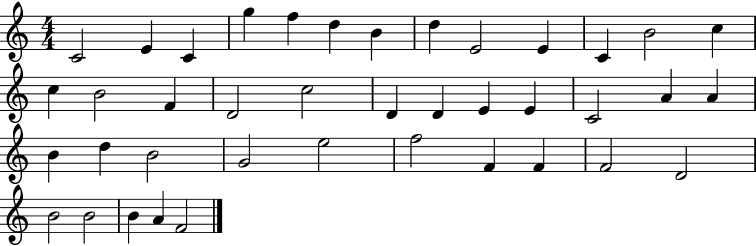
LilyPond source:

{
  \clef treble
  \numericTimeSignature
  \time 4/4
  \key c \major
  c'2 e'4 c'4 | g''4 f''4 d''4 b'4 | d''4 e'2 e'4 | c'4 b'2 c''4 | \break c''4 b'2 f'4 | d'2 c''2 | d'4 d'4 e'4 e'4 | c'2 a'4 a'4 | \break b'4 d''4 b'2 | g'2 e''2 | f''2 f'4 f'4 | f'2 d'2 | \break b'2 b'2 | b'4 a'4 f'2 | \bar "|."
}